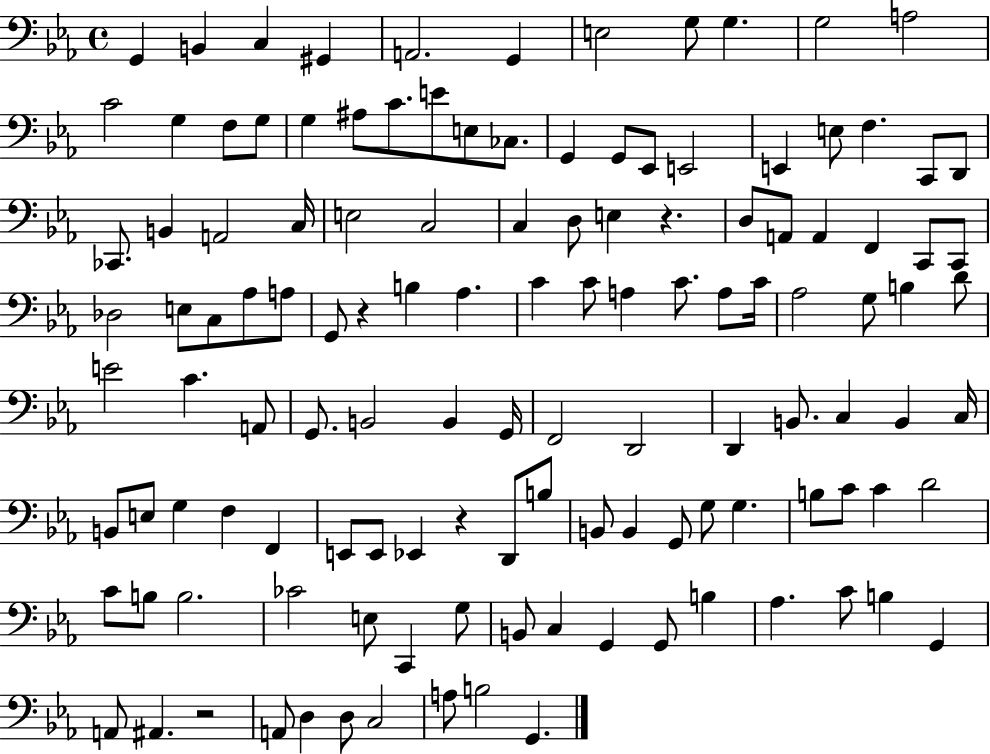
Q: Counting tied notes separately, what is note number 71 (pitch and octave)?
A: F2